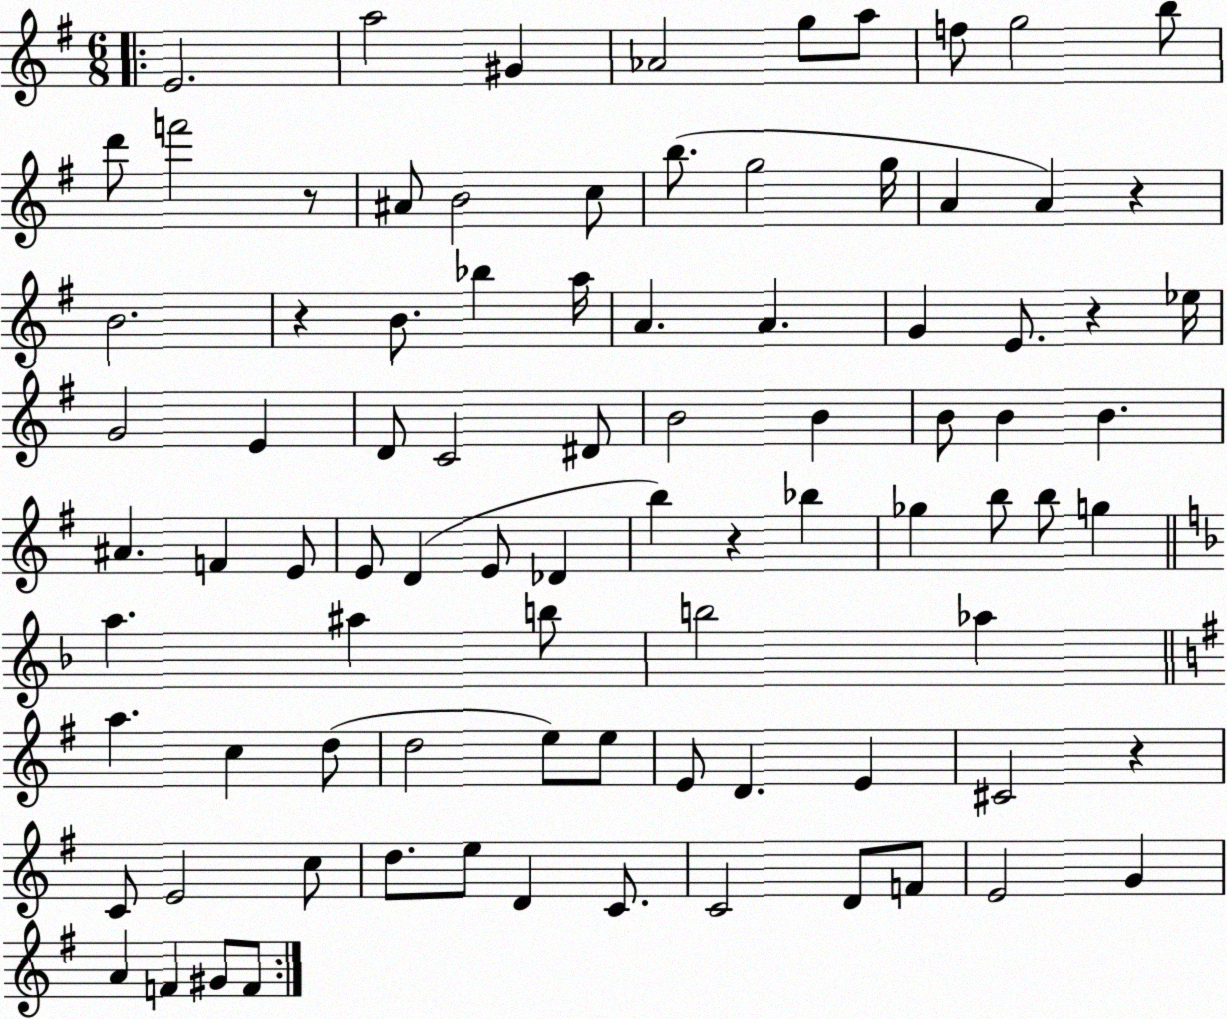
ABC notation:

X:1
T:
M:6/8
L:1/8
K:G
|: E6 | a4 ^G2 | _A4 g =a | =f g4 b |
d' =f'4 z | ^A B4 c | (b3/2 g4 g/2 | A2 A2) z2 |
B6 | z2 B3/2 _b2 a/2 | A3 A3 | G2 E3/2 z2 _e/2 |
G4 E2 | D C4 ^D | B4 B2 | B B2 B3 |
^A3 =F2 E | E (D2 E _D2 | b2) z2 _b2 | _g2 b b =g2 ||
K:Dm
a3 ^a2 =b | =b4 _a2 ||
K:Em
a3 c2 (d | d4 e) e | E D3 E2 | ^C4 z2 |
C E4 c | d3/2 e D2 C3/2 | C4 D =F | E4 G2 |
A2 =F2 ^G =F :|